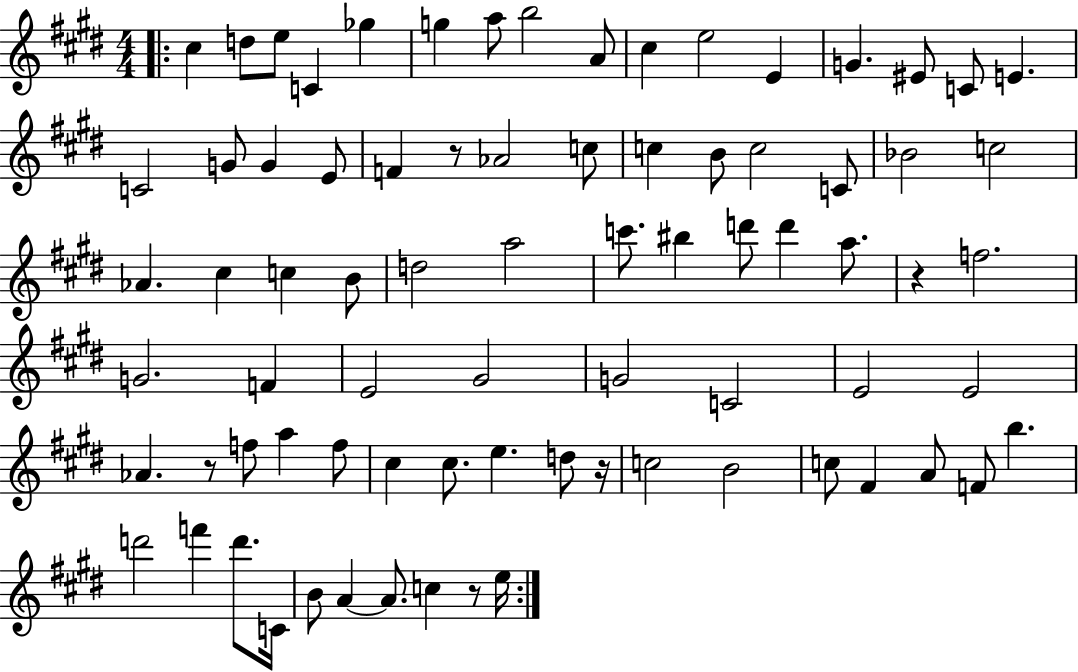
X:1
T:
M:4/4
L:1/8
K:E
|: c2 =d e =C2 _g2 | =g2 a b4 A | c2 e4 E2 | =G3 ^E =C =E3 |
=C4 =G =G2 E | =F2 z _A4 =c | =c2 B =c4 =C | _B4 =c4 |
_A3 c2 =c2 B | =d4 a4 | =c'3/2 ^b2 =d' =d'2 a3/2 | z2 =f6 |
=G6 =F2 | E4 G4 | =G4 =C4 | E4 E4 |
_A3 z =f =a2 =f | c2 c3/2 e3 =d z/2 | =c4 B4 | =c F2 A =F b3 |
=d'4 =f'2 =d'3/2 =C/2 | B A2- A3/2 =c2 z e/2 :|